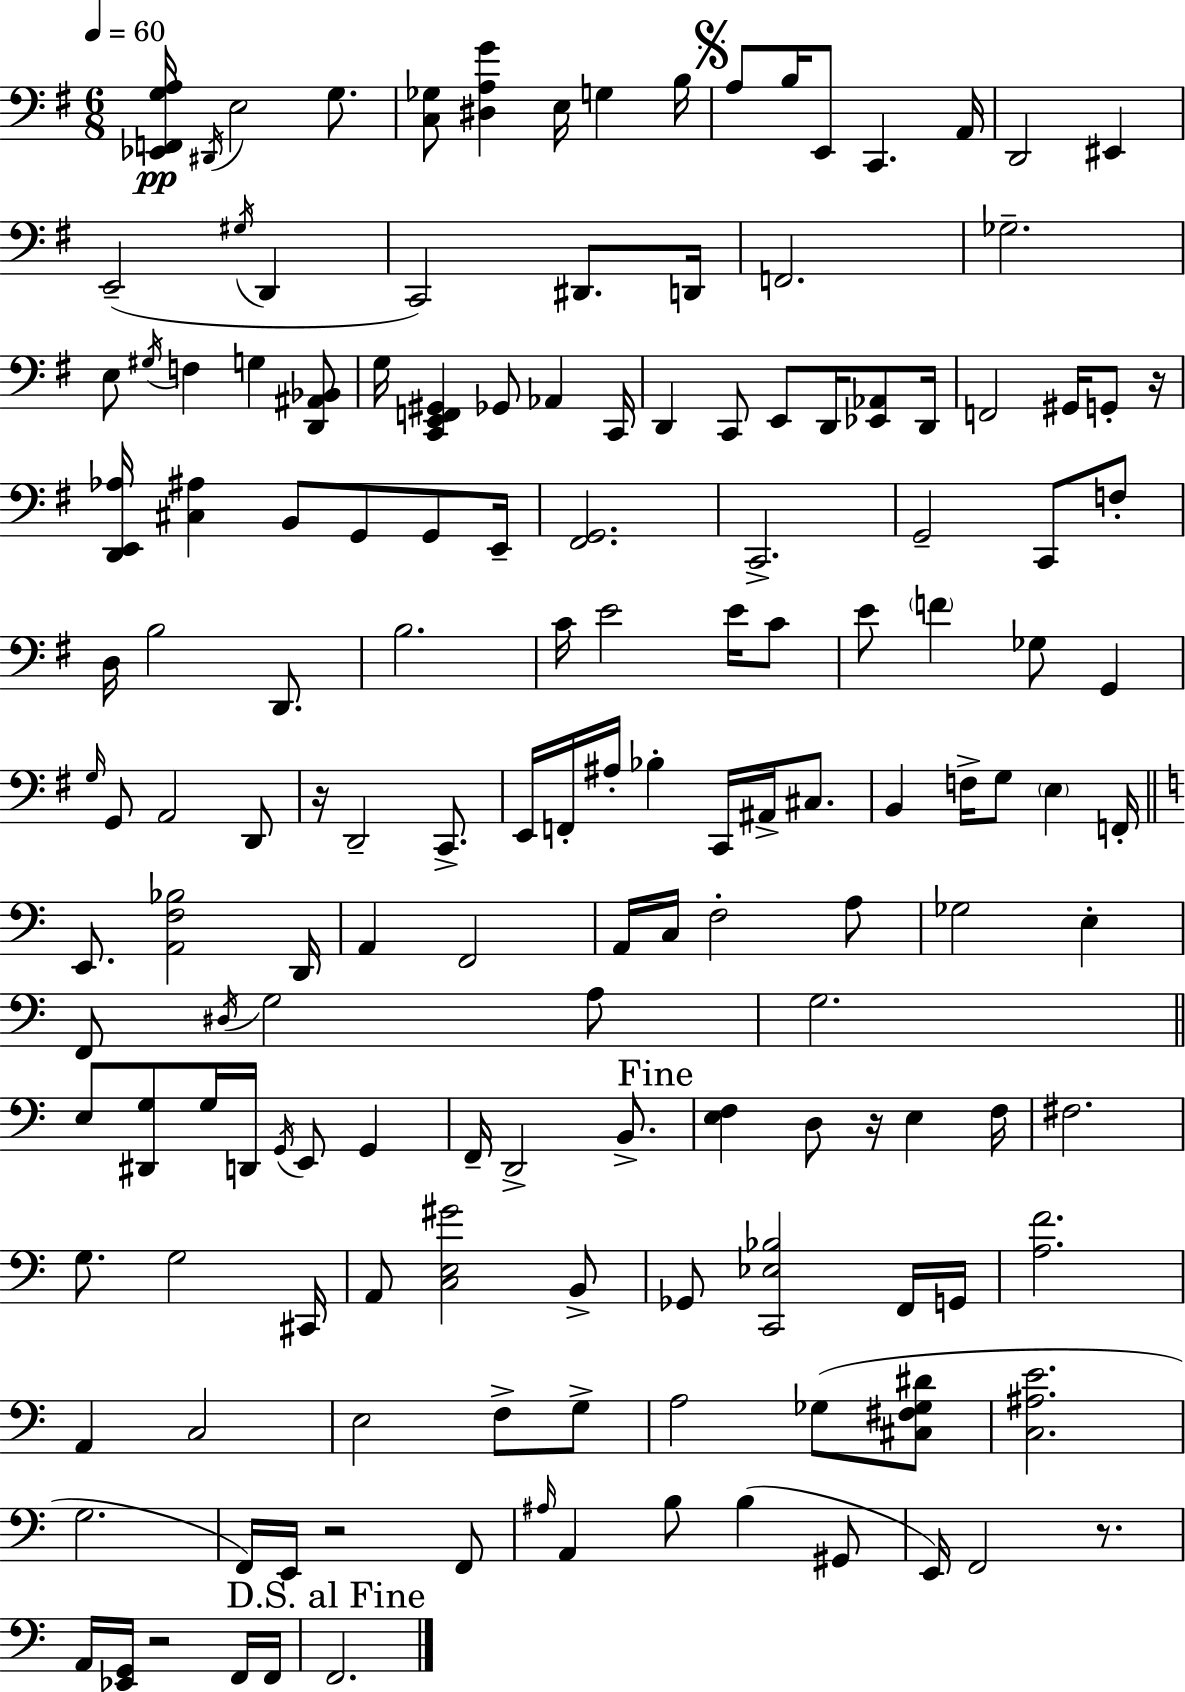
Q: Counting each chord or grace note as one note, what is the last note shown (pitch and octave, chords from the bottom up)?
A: F2